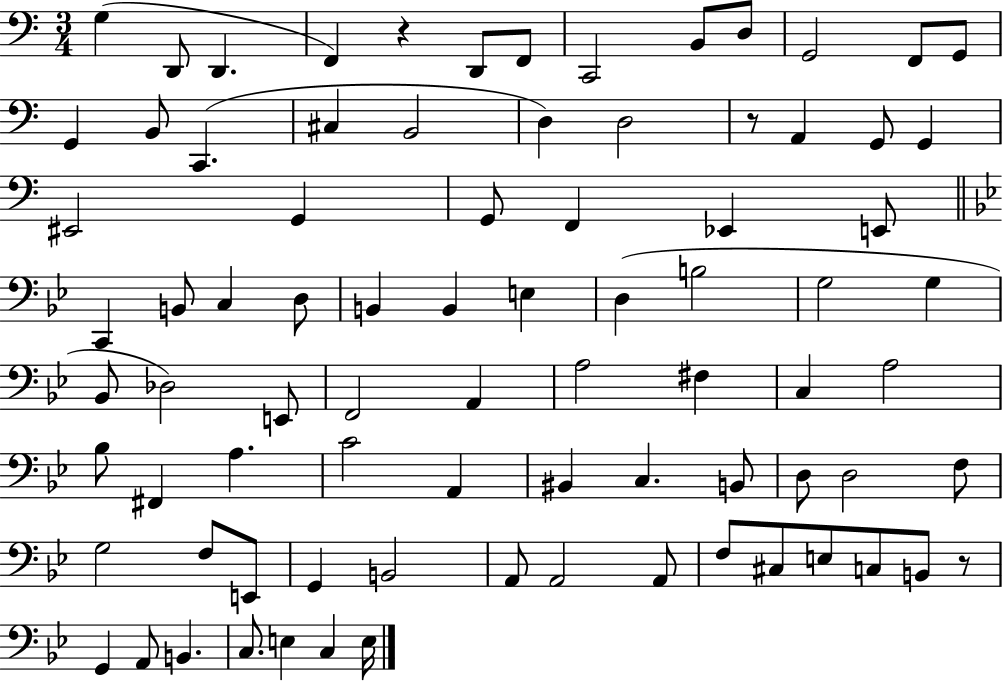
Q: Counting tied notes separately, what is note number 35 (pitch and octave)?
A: E3